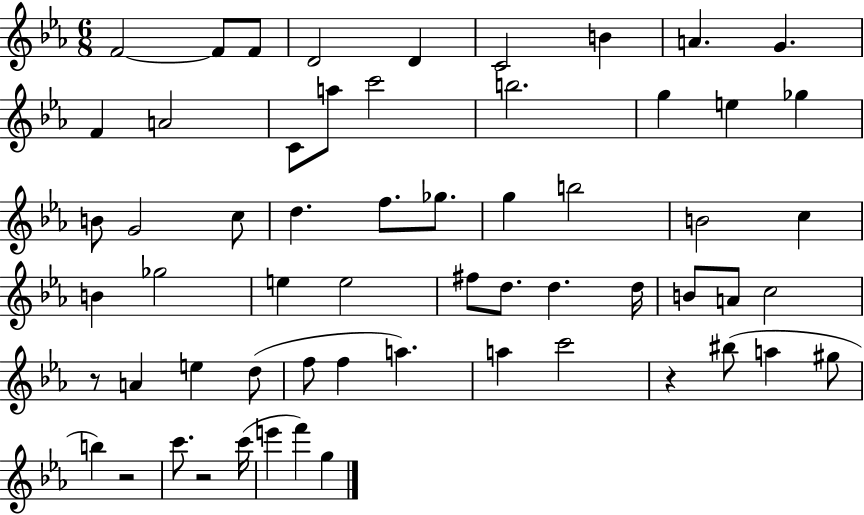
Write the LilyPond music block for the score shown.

{
  \clef treble
  \numericTimeSignature
  \time 6/8
  \key ees \major
  f'2~ f'8 f'8 | d'2 d'4 | c'2 b'4 | a'4. g'4. | \break f'4 a'2 | c'8 a''8 c'''2 | b''2. | g''4 e''4 ges''4 | \break b'8 g'2 c''8 | d''4. f''8. ges''8. | g''4 b''2 | b'2 c''4 | \break b'4 ges''2 | e''4 e''2 | fis''8 d''8. d''4. d''16 | b'8 a'8 c''2 | \break r8 a'4 e''4 d''8( | f''8 f''4 a''4.) | a''4 c'''2 | r4 bis''8( a''4 gis''8 | \break b''4) r2 | c'''8. r2 c'''16( | e'''4 f'''4) g''4 | \bar "|."
}